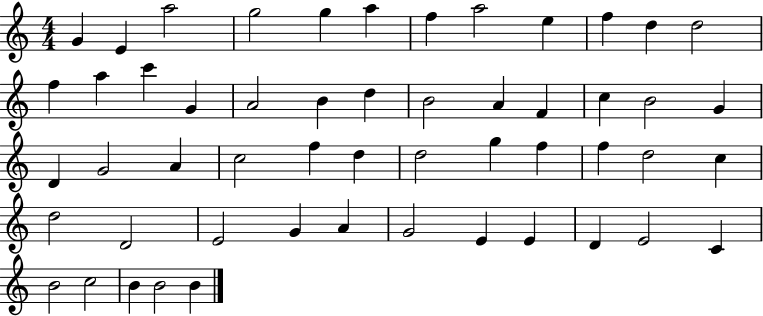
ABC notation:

X:1
T:
M:4/4
L:1/8
K:C
G2 E2 a4 | g4 g2 a2 | f2 a4 e2 | f2 d2 d4 |
f2 a2 c'2 G2 | A4 B2 d2 | B4 A2 F2 | c2 B4 G2 |
D2 G4 A2 | c4 f2 d2 | d4 g2 f2 | f2 d4 c2 |
d4 D4 | E4 G2 A2 | G4 E2 E2 | D2 E4 C2 |
B4 c4 | B2 B4 B2 |]